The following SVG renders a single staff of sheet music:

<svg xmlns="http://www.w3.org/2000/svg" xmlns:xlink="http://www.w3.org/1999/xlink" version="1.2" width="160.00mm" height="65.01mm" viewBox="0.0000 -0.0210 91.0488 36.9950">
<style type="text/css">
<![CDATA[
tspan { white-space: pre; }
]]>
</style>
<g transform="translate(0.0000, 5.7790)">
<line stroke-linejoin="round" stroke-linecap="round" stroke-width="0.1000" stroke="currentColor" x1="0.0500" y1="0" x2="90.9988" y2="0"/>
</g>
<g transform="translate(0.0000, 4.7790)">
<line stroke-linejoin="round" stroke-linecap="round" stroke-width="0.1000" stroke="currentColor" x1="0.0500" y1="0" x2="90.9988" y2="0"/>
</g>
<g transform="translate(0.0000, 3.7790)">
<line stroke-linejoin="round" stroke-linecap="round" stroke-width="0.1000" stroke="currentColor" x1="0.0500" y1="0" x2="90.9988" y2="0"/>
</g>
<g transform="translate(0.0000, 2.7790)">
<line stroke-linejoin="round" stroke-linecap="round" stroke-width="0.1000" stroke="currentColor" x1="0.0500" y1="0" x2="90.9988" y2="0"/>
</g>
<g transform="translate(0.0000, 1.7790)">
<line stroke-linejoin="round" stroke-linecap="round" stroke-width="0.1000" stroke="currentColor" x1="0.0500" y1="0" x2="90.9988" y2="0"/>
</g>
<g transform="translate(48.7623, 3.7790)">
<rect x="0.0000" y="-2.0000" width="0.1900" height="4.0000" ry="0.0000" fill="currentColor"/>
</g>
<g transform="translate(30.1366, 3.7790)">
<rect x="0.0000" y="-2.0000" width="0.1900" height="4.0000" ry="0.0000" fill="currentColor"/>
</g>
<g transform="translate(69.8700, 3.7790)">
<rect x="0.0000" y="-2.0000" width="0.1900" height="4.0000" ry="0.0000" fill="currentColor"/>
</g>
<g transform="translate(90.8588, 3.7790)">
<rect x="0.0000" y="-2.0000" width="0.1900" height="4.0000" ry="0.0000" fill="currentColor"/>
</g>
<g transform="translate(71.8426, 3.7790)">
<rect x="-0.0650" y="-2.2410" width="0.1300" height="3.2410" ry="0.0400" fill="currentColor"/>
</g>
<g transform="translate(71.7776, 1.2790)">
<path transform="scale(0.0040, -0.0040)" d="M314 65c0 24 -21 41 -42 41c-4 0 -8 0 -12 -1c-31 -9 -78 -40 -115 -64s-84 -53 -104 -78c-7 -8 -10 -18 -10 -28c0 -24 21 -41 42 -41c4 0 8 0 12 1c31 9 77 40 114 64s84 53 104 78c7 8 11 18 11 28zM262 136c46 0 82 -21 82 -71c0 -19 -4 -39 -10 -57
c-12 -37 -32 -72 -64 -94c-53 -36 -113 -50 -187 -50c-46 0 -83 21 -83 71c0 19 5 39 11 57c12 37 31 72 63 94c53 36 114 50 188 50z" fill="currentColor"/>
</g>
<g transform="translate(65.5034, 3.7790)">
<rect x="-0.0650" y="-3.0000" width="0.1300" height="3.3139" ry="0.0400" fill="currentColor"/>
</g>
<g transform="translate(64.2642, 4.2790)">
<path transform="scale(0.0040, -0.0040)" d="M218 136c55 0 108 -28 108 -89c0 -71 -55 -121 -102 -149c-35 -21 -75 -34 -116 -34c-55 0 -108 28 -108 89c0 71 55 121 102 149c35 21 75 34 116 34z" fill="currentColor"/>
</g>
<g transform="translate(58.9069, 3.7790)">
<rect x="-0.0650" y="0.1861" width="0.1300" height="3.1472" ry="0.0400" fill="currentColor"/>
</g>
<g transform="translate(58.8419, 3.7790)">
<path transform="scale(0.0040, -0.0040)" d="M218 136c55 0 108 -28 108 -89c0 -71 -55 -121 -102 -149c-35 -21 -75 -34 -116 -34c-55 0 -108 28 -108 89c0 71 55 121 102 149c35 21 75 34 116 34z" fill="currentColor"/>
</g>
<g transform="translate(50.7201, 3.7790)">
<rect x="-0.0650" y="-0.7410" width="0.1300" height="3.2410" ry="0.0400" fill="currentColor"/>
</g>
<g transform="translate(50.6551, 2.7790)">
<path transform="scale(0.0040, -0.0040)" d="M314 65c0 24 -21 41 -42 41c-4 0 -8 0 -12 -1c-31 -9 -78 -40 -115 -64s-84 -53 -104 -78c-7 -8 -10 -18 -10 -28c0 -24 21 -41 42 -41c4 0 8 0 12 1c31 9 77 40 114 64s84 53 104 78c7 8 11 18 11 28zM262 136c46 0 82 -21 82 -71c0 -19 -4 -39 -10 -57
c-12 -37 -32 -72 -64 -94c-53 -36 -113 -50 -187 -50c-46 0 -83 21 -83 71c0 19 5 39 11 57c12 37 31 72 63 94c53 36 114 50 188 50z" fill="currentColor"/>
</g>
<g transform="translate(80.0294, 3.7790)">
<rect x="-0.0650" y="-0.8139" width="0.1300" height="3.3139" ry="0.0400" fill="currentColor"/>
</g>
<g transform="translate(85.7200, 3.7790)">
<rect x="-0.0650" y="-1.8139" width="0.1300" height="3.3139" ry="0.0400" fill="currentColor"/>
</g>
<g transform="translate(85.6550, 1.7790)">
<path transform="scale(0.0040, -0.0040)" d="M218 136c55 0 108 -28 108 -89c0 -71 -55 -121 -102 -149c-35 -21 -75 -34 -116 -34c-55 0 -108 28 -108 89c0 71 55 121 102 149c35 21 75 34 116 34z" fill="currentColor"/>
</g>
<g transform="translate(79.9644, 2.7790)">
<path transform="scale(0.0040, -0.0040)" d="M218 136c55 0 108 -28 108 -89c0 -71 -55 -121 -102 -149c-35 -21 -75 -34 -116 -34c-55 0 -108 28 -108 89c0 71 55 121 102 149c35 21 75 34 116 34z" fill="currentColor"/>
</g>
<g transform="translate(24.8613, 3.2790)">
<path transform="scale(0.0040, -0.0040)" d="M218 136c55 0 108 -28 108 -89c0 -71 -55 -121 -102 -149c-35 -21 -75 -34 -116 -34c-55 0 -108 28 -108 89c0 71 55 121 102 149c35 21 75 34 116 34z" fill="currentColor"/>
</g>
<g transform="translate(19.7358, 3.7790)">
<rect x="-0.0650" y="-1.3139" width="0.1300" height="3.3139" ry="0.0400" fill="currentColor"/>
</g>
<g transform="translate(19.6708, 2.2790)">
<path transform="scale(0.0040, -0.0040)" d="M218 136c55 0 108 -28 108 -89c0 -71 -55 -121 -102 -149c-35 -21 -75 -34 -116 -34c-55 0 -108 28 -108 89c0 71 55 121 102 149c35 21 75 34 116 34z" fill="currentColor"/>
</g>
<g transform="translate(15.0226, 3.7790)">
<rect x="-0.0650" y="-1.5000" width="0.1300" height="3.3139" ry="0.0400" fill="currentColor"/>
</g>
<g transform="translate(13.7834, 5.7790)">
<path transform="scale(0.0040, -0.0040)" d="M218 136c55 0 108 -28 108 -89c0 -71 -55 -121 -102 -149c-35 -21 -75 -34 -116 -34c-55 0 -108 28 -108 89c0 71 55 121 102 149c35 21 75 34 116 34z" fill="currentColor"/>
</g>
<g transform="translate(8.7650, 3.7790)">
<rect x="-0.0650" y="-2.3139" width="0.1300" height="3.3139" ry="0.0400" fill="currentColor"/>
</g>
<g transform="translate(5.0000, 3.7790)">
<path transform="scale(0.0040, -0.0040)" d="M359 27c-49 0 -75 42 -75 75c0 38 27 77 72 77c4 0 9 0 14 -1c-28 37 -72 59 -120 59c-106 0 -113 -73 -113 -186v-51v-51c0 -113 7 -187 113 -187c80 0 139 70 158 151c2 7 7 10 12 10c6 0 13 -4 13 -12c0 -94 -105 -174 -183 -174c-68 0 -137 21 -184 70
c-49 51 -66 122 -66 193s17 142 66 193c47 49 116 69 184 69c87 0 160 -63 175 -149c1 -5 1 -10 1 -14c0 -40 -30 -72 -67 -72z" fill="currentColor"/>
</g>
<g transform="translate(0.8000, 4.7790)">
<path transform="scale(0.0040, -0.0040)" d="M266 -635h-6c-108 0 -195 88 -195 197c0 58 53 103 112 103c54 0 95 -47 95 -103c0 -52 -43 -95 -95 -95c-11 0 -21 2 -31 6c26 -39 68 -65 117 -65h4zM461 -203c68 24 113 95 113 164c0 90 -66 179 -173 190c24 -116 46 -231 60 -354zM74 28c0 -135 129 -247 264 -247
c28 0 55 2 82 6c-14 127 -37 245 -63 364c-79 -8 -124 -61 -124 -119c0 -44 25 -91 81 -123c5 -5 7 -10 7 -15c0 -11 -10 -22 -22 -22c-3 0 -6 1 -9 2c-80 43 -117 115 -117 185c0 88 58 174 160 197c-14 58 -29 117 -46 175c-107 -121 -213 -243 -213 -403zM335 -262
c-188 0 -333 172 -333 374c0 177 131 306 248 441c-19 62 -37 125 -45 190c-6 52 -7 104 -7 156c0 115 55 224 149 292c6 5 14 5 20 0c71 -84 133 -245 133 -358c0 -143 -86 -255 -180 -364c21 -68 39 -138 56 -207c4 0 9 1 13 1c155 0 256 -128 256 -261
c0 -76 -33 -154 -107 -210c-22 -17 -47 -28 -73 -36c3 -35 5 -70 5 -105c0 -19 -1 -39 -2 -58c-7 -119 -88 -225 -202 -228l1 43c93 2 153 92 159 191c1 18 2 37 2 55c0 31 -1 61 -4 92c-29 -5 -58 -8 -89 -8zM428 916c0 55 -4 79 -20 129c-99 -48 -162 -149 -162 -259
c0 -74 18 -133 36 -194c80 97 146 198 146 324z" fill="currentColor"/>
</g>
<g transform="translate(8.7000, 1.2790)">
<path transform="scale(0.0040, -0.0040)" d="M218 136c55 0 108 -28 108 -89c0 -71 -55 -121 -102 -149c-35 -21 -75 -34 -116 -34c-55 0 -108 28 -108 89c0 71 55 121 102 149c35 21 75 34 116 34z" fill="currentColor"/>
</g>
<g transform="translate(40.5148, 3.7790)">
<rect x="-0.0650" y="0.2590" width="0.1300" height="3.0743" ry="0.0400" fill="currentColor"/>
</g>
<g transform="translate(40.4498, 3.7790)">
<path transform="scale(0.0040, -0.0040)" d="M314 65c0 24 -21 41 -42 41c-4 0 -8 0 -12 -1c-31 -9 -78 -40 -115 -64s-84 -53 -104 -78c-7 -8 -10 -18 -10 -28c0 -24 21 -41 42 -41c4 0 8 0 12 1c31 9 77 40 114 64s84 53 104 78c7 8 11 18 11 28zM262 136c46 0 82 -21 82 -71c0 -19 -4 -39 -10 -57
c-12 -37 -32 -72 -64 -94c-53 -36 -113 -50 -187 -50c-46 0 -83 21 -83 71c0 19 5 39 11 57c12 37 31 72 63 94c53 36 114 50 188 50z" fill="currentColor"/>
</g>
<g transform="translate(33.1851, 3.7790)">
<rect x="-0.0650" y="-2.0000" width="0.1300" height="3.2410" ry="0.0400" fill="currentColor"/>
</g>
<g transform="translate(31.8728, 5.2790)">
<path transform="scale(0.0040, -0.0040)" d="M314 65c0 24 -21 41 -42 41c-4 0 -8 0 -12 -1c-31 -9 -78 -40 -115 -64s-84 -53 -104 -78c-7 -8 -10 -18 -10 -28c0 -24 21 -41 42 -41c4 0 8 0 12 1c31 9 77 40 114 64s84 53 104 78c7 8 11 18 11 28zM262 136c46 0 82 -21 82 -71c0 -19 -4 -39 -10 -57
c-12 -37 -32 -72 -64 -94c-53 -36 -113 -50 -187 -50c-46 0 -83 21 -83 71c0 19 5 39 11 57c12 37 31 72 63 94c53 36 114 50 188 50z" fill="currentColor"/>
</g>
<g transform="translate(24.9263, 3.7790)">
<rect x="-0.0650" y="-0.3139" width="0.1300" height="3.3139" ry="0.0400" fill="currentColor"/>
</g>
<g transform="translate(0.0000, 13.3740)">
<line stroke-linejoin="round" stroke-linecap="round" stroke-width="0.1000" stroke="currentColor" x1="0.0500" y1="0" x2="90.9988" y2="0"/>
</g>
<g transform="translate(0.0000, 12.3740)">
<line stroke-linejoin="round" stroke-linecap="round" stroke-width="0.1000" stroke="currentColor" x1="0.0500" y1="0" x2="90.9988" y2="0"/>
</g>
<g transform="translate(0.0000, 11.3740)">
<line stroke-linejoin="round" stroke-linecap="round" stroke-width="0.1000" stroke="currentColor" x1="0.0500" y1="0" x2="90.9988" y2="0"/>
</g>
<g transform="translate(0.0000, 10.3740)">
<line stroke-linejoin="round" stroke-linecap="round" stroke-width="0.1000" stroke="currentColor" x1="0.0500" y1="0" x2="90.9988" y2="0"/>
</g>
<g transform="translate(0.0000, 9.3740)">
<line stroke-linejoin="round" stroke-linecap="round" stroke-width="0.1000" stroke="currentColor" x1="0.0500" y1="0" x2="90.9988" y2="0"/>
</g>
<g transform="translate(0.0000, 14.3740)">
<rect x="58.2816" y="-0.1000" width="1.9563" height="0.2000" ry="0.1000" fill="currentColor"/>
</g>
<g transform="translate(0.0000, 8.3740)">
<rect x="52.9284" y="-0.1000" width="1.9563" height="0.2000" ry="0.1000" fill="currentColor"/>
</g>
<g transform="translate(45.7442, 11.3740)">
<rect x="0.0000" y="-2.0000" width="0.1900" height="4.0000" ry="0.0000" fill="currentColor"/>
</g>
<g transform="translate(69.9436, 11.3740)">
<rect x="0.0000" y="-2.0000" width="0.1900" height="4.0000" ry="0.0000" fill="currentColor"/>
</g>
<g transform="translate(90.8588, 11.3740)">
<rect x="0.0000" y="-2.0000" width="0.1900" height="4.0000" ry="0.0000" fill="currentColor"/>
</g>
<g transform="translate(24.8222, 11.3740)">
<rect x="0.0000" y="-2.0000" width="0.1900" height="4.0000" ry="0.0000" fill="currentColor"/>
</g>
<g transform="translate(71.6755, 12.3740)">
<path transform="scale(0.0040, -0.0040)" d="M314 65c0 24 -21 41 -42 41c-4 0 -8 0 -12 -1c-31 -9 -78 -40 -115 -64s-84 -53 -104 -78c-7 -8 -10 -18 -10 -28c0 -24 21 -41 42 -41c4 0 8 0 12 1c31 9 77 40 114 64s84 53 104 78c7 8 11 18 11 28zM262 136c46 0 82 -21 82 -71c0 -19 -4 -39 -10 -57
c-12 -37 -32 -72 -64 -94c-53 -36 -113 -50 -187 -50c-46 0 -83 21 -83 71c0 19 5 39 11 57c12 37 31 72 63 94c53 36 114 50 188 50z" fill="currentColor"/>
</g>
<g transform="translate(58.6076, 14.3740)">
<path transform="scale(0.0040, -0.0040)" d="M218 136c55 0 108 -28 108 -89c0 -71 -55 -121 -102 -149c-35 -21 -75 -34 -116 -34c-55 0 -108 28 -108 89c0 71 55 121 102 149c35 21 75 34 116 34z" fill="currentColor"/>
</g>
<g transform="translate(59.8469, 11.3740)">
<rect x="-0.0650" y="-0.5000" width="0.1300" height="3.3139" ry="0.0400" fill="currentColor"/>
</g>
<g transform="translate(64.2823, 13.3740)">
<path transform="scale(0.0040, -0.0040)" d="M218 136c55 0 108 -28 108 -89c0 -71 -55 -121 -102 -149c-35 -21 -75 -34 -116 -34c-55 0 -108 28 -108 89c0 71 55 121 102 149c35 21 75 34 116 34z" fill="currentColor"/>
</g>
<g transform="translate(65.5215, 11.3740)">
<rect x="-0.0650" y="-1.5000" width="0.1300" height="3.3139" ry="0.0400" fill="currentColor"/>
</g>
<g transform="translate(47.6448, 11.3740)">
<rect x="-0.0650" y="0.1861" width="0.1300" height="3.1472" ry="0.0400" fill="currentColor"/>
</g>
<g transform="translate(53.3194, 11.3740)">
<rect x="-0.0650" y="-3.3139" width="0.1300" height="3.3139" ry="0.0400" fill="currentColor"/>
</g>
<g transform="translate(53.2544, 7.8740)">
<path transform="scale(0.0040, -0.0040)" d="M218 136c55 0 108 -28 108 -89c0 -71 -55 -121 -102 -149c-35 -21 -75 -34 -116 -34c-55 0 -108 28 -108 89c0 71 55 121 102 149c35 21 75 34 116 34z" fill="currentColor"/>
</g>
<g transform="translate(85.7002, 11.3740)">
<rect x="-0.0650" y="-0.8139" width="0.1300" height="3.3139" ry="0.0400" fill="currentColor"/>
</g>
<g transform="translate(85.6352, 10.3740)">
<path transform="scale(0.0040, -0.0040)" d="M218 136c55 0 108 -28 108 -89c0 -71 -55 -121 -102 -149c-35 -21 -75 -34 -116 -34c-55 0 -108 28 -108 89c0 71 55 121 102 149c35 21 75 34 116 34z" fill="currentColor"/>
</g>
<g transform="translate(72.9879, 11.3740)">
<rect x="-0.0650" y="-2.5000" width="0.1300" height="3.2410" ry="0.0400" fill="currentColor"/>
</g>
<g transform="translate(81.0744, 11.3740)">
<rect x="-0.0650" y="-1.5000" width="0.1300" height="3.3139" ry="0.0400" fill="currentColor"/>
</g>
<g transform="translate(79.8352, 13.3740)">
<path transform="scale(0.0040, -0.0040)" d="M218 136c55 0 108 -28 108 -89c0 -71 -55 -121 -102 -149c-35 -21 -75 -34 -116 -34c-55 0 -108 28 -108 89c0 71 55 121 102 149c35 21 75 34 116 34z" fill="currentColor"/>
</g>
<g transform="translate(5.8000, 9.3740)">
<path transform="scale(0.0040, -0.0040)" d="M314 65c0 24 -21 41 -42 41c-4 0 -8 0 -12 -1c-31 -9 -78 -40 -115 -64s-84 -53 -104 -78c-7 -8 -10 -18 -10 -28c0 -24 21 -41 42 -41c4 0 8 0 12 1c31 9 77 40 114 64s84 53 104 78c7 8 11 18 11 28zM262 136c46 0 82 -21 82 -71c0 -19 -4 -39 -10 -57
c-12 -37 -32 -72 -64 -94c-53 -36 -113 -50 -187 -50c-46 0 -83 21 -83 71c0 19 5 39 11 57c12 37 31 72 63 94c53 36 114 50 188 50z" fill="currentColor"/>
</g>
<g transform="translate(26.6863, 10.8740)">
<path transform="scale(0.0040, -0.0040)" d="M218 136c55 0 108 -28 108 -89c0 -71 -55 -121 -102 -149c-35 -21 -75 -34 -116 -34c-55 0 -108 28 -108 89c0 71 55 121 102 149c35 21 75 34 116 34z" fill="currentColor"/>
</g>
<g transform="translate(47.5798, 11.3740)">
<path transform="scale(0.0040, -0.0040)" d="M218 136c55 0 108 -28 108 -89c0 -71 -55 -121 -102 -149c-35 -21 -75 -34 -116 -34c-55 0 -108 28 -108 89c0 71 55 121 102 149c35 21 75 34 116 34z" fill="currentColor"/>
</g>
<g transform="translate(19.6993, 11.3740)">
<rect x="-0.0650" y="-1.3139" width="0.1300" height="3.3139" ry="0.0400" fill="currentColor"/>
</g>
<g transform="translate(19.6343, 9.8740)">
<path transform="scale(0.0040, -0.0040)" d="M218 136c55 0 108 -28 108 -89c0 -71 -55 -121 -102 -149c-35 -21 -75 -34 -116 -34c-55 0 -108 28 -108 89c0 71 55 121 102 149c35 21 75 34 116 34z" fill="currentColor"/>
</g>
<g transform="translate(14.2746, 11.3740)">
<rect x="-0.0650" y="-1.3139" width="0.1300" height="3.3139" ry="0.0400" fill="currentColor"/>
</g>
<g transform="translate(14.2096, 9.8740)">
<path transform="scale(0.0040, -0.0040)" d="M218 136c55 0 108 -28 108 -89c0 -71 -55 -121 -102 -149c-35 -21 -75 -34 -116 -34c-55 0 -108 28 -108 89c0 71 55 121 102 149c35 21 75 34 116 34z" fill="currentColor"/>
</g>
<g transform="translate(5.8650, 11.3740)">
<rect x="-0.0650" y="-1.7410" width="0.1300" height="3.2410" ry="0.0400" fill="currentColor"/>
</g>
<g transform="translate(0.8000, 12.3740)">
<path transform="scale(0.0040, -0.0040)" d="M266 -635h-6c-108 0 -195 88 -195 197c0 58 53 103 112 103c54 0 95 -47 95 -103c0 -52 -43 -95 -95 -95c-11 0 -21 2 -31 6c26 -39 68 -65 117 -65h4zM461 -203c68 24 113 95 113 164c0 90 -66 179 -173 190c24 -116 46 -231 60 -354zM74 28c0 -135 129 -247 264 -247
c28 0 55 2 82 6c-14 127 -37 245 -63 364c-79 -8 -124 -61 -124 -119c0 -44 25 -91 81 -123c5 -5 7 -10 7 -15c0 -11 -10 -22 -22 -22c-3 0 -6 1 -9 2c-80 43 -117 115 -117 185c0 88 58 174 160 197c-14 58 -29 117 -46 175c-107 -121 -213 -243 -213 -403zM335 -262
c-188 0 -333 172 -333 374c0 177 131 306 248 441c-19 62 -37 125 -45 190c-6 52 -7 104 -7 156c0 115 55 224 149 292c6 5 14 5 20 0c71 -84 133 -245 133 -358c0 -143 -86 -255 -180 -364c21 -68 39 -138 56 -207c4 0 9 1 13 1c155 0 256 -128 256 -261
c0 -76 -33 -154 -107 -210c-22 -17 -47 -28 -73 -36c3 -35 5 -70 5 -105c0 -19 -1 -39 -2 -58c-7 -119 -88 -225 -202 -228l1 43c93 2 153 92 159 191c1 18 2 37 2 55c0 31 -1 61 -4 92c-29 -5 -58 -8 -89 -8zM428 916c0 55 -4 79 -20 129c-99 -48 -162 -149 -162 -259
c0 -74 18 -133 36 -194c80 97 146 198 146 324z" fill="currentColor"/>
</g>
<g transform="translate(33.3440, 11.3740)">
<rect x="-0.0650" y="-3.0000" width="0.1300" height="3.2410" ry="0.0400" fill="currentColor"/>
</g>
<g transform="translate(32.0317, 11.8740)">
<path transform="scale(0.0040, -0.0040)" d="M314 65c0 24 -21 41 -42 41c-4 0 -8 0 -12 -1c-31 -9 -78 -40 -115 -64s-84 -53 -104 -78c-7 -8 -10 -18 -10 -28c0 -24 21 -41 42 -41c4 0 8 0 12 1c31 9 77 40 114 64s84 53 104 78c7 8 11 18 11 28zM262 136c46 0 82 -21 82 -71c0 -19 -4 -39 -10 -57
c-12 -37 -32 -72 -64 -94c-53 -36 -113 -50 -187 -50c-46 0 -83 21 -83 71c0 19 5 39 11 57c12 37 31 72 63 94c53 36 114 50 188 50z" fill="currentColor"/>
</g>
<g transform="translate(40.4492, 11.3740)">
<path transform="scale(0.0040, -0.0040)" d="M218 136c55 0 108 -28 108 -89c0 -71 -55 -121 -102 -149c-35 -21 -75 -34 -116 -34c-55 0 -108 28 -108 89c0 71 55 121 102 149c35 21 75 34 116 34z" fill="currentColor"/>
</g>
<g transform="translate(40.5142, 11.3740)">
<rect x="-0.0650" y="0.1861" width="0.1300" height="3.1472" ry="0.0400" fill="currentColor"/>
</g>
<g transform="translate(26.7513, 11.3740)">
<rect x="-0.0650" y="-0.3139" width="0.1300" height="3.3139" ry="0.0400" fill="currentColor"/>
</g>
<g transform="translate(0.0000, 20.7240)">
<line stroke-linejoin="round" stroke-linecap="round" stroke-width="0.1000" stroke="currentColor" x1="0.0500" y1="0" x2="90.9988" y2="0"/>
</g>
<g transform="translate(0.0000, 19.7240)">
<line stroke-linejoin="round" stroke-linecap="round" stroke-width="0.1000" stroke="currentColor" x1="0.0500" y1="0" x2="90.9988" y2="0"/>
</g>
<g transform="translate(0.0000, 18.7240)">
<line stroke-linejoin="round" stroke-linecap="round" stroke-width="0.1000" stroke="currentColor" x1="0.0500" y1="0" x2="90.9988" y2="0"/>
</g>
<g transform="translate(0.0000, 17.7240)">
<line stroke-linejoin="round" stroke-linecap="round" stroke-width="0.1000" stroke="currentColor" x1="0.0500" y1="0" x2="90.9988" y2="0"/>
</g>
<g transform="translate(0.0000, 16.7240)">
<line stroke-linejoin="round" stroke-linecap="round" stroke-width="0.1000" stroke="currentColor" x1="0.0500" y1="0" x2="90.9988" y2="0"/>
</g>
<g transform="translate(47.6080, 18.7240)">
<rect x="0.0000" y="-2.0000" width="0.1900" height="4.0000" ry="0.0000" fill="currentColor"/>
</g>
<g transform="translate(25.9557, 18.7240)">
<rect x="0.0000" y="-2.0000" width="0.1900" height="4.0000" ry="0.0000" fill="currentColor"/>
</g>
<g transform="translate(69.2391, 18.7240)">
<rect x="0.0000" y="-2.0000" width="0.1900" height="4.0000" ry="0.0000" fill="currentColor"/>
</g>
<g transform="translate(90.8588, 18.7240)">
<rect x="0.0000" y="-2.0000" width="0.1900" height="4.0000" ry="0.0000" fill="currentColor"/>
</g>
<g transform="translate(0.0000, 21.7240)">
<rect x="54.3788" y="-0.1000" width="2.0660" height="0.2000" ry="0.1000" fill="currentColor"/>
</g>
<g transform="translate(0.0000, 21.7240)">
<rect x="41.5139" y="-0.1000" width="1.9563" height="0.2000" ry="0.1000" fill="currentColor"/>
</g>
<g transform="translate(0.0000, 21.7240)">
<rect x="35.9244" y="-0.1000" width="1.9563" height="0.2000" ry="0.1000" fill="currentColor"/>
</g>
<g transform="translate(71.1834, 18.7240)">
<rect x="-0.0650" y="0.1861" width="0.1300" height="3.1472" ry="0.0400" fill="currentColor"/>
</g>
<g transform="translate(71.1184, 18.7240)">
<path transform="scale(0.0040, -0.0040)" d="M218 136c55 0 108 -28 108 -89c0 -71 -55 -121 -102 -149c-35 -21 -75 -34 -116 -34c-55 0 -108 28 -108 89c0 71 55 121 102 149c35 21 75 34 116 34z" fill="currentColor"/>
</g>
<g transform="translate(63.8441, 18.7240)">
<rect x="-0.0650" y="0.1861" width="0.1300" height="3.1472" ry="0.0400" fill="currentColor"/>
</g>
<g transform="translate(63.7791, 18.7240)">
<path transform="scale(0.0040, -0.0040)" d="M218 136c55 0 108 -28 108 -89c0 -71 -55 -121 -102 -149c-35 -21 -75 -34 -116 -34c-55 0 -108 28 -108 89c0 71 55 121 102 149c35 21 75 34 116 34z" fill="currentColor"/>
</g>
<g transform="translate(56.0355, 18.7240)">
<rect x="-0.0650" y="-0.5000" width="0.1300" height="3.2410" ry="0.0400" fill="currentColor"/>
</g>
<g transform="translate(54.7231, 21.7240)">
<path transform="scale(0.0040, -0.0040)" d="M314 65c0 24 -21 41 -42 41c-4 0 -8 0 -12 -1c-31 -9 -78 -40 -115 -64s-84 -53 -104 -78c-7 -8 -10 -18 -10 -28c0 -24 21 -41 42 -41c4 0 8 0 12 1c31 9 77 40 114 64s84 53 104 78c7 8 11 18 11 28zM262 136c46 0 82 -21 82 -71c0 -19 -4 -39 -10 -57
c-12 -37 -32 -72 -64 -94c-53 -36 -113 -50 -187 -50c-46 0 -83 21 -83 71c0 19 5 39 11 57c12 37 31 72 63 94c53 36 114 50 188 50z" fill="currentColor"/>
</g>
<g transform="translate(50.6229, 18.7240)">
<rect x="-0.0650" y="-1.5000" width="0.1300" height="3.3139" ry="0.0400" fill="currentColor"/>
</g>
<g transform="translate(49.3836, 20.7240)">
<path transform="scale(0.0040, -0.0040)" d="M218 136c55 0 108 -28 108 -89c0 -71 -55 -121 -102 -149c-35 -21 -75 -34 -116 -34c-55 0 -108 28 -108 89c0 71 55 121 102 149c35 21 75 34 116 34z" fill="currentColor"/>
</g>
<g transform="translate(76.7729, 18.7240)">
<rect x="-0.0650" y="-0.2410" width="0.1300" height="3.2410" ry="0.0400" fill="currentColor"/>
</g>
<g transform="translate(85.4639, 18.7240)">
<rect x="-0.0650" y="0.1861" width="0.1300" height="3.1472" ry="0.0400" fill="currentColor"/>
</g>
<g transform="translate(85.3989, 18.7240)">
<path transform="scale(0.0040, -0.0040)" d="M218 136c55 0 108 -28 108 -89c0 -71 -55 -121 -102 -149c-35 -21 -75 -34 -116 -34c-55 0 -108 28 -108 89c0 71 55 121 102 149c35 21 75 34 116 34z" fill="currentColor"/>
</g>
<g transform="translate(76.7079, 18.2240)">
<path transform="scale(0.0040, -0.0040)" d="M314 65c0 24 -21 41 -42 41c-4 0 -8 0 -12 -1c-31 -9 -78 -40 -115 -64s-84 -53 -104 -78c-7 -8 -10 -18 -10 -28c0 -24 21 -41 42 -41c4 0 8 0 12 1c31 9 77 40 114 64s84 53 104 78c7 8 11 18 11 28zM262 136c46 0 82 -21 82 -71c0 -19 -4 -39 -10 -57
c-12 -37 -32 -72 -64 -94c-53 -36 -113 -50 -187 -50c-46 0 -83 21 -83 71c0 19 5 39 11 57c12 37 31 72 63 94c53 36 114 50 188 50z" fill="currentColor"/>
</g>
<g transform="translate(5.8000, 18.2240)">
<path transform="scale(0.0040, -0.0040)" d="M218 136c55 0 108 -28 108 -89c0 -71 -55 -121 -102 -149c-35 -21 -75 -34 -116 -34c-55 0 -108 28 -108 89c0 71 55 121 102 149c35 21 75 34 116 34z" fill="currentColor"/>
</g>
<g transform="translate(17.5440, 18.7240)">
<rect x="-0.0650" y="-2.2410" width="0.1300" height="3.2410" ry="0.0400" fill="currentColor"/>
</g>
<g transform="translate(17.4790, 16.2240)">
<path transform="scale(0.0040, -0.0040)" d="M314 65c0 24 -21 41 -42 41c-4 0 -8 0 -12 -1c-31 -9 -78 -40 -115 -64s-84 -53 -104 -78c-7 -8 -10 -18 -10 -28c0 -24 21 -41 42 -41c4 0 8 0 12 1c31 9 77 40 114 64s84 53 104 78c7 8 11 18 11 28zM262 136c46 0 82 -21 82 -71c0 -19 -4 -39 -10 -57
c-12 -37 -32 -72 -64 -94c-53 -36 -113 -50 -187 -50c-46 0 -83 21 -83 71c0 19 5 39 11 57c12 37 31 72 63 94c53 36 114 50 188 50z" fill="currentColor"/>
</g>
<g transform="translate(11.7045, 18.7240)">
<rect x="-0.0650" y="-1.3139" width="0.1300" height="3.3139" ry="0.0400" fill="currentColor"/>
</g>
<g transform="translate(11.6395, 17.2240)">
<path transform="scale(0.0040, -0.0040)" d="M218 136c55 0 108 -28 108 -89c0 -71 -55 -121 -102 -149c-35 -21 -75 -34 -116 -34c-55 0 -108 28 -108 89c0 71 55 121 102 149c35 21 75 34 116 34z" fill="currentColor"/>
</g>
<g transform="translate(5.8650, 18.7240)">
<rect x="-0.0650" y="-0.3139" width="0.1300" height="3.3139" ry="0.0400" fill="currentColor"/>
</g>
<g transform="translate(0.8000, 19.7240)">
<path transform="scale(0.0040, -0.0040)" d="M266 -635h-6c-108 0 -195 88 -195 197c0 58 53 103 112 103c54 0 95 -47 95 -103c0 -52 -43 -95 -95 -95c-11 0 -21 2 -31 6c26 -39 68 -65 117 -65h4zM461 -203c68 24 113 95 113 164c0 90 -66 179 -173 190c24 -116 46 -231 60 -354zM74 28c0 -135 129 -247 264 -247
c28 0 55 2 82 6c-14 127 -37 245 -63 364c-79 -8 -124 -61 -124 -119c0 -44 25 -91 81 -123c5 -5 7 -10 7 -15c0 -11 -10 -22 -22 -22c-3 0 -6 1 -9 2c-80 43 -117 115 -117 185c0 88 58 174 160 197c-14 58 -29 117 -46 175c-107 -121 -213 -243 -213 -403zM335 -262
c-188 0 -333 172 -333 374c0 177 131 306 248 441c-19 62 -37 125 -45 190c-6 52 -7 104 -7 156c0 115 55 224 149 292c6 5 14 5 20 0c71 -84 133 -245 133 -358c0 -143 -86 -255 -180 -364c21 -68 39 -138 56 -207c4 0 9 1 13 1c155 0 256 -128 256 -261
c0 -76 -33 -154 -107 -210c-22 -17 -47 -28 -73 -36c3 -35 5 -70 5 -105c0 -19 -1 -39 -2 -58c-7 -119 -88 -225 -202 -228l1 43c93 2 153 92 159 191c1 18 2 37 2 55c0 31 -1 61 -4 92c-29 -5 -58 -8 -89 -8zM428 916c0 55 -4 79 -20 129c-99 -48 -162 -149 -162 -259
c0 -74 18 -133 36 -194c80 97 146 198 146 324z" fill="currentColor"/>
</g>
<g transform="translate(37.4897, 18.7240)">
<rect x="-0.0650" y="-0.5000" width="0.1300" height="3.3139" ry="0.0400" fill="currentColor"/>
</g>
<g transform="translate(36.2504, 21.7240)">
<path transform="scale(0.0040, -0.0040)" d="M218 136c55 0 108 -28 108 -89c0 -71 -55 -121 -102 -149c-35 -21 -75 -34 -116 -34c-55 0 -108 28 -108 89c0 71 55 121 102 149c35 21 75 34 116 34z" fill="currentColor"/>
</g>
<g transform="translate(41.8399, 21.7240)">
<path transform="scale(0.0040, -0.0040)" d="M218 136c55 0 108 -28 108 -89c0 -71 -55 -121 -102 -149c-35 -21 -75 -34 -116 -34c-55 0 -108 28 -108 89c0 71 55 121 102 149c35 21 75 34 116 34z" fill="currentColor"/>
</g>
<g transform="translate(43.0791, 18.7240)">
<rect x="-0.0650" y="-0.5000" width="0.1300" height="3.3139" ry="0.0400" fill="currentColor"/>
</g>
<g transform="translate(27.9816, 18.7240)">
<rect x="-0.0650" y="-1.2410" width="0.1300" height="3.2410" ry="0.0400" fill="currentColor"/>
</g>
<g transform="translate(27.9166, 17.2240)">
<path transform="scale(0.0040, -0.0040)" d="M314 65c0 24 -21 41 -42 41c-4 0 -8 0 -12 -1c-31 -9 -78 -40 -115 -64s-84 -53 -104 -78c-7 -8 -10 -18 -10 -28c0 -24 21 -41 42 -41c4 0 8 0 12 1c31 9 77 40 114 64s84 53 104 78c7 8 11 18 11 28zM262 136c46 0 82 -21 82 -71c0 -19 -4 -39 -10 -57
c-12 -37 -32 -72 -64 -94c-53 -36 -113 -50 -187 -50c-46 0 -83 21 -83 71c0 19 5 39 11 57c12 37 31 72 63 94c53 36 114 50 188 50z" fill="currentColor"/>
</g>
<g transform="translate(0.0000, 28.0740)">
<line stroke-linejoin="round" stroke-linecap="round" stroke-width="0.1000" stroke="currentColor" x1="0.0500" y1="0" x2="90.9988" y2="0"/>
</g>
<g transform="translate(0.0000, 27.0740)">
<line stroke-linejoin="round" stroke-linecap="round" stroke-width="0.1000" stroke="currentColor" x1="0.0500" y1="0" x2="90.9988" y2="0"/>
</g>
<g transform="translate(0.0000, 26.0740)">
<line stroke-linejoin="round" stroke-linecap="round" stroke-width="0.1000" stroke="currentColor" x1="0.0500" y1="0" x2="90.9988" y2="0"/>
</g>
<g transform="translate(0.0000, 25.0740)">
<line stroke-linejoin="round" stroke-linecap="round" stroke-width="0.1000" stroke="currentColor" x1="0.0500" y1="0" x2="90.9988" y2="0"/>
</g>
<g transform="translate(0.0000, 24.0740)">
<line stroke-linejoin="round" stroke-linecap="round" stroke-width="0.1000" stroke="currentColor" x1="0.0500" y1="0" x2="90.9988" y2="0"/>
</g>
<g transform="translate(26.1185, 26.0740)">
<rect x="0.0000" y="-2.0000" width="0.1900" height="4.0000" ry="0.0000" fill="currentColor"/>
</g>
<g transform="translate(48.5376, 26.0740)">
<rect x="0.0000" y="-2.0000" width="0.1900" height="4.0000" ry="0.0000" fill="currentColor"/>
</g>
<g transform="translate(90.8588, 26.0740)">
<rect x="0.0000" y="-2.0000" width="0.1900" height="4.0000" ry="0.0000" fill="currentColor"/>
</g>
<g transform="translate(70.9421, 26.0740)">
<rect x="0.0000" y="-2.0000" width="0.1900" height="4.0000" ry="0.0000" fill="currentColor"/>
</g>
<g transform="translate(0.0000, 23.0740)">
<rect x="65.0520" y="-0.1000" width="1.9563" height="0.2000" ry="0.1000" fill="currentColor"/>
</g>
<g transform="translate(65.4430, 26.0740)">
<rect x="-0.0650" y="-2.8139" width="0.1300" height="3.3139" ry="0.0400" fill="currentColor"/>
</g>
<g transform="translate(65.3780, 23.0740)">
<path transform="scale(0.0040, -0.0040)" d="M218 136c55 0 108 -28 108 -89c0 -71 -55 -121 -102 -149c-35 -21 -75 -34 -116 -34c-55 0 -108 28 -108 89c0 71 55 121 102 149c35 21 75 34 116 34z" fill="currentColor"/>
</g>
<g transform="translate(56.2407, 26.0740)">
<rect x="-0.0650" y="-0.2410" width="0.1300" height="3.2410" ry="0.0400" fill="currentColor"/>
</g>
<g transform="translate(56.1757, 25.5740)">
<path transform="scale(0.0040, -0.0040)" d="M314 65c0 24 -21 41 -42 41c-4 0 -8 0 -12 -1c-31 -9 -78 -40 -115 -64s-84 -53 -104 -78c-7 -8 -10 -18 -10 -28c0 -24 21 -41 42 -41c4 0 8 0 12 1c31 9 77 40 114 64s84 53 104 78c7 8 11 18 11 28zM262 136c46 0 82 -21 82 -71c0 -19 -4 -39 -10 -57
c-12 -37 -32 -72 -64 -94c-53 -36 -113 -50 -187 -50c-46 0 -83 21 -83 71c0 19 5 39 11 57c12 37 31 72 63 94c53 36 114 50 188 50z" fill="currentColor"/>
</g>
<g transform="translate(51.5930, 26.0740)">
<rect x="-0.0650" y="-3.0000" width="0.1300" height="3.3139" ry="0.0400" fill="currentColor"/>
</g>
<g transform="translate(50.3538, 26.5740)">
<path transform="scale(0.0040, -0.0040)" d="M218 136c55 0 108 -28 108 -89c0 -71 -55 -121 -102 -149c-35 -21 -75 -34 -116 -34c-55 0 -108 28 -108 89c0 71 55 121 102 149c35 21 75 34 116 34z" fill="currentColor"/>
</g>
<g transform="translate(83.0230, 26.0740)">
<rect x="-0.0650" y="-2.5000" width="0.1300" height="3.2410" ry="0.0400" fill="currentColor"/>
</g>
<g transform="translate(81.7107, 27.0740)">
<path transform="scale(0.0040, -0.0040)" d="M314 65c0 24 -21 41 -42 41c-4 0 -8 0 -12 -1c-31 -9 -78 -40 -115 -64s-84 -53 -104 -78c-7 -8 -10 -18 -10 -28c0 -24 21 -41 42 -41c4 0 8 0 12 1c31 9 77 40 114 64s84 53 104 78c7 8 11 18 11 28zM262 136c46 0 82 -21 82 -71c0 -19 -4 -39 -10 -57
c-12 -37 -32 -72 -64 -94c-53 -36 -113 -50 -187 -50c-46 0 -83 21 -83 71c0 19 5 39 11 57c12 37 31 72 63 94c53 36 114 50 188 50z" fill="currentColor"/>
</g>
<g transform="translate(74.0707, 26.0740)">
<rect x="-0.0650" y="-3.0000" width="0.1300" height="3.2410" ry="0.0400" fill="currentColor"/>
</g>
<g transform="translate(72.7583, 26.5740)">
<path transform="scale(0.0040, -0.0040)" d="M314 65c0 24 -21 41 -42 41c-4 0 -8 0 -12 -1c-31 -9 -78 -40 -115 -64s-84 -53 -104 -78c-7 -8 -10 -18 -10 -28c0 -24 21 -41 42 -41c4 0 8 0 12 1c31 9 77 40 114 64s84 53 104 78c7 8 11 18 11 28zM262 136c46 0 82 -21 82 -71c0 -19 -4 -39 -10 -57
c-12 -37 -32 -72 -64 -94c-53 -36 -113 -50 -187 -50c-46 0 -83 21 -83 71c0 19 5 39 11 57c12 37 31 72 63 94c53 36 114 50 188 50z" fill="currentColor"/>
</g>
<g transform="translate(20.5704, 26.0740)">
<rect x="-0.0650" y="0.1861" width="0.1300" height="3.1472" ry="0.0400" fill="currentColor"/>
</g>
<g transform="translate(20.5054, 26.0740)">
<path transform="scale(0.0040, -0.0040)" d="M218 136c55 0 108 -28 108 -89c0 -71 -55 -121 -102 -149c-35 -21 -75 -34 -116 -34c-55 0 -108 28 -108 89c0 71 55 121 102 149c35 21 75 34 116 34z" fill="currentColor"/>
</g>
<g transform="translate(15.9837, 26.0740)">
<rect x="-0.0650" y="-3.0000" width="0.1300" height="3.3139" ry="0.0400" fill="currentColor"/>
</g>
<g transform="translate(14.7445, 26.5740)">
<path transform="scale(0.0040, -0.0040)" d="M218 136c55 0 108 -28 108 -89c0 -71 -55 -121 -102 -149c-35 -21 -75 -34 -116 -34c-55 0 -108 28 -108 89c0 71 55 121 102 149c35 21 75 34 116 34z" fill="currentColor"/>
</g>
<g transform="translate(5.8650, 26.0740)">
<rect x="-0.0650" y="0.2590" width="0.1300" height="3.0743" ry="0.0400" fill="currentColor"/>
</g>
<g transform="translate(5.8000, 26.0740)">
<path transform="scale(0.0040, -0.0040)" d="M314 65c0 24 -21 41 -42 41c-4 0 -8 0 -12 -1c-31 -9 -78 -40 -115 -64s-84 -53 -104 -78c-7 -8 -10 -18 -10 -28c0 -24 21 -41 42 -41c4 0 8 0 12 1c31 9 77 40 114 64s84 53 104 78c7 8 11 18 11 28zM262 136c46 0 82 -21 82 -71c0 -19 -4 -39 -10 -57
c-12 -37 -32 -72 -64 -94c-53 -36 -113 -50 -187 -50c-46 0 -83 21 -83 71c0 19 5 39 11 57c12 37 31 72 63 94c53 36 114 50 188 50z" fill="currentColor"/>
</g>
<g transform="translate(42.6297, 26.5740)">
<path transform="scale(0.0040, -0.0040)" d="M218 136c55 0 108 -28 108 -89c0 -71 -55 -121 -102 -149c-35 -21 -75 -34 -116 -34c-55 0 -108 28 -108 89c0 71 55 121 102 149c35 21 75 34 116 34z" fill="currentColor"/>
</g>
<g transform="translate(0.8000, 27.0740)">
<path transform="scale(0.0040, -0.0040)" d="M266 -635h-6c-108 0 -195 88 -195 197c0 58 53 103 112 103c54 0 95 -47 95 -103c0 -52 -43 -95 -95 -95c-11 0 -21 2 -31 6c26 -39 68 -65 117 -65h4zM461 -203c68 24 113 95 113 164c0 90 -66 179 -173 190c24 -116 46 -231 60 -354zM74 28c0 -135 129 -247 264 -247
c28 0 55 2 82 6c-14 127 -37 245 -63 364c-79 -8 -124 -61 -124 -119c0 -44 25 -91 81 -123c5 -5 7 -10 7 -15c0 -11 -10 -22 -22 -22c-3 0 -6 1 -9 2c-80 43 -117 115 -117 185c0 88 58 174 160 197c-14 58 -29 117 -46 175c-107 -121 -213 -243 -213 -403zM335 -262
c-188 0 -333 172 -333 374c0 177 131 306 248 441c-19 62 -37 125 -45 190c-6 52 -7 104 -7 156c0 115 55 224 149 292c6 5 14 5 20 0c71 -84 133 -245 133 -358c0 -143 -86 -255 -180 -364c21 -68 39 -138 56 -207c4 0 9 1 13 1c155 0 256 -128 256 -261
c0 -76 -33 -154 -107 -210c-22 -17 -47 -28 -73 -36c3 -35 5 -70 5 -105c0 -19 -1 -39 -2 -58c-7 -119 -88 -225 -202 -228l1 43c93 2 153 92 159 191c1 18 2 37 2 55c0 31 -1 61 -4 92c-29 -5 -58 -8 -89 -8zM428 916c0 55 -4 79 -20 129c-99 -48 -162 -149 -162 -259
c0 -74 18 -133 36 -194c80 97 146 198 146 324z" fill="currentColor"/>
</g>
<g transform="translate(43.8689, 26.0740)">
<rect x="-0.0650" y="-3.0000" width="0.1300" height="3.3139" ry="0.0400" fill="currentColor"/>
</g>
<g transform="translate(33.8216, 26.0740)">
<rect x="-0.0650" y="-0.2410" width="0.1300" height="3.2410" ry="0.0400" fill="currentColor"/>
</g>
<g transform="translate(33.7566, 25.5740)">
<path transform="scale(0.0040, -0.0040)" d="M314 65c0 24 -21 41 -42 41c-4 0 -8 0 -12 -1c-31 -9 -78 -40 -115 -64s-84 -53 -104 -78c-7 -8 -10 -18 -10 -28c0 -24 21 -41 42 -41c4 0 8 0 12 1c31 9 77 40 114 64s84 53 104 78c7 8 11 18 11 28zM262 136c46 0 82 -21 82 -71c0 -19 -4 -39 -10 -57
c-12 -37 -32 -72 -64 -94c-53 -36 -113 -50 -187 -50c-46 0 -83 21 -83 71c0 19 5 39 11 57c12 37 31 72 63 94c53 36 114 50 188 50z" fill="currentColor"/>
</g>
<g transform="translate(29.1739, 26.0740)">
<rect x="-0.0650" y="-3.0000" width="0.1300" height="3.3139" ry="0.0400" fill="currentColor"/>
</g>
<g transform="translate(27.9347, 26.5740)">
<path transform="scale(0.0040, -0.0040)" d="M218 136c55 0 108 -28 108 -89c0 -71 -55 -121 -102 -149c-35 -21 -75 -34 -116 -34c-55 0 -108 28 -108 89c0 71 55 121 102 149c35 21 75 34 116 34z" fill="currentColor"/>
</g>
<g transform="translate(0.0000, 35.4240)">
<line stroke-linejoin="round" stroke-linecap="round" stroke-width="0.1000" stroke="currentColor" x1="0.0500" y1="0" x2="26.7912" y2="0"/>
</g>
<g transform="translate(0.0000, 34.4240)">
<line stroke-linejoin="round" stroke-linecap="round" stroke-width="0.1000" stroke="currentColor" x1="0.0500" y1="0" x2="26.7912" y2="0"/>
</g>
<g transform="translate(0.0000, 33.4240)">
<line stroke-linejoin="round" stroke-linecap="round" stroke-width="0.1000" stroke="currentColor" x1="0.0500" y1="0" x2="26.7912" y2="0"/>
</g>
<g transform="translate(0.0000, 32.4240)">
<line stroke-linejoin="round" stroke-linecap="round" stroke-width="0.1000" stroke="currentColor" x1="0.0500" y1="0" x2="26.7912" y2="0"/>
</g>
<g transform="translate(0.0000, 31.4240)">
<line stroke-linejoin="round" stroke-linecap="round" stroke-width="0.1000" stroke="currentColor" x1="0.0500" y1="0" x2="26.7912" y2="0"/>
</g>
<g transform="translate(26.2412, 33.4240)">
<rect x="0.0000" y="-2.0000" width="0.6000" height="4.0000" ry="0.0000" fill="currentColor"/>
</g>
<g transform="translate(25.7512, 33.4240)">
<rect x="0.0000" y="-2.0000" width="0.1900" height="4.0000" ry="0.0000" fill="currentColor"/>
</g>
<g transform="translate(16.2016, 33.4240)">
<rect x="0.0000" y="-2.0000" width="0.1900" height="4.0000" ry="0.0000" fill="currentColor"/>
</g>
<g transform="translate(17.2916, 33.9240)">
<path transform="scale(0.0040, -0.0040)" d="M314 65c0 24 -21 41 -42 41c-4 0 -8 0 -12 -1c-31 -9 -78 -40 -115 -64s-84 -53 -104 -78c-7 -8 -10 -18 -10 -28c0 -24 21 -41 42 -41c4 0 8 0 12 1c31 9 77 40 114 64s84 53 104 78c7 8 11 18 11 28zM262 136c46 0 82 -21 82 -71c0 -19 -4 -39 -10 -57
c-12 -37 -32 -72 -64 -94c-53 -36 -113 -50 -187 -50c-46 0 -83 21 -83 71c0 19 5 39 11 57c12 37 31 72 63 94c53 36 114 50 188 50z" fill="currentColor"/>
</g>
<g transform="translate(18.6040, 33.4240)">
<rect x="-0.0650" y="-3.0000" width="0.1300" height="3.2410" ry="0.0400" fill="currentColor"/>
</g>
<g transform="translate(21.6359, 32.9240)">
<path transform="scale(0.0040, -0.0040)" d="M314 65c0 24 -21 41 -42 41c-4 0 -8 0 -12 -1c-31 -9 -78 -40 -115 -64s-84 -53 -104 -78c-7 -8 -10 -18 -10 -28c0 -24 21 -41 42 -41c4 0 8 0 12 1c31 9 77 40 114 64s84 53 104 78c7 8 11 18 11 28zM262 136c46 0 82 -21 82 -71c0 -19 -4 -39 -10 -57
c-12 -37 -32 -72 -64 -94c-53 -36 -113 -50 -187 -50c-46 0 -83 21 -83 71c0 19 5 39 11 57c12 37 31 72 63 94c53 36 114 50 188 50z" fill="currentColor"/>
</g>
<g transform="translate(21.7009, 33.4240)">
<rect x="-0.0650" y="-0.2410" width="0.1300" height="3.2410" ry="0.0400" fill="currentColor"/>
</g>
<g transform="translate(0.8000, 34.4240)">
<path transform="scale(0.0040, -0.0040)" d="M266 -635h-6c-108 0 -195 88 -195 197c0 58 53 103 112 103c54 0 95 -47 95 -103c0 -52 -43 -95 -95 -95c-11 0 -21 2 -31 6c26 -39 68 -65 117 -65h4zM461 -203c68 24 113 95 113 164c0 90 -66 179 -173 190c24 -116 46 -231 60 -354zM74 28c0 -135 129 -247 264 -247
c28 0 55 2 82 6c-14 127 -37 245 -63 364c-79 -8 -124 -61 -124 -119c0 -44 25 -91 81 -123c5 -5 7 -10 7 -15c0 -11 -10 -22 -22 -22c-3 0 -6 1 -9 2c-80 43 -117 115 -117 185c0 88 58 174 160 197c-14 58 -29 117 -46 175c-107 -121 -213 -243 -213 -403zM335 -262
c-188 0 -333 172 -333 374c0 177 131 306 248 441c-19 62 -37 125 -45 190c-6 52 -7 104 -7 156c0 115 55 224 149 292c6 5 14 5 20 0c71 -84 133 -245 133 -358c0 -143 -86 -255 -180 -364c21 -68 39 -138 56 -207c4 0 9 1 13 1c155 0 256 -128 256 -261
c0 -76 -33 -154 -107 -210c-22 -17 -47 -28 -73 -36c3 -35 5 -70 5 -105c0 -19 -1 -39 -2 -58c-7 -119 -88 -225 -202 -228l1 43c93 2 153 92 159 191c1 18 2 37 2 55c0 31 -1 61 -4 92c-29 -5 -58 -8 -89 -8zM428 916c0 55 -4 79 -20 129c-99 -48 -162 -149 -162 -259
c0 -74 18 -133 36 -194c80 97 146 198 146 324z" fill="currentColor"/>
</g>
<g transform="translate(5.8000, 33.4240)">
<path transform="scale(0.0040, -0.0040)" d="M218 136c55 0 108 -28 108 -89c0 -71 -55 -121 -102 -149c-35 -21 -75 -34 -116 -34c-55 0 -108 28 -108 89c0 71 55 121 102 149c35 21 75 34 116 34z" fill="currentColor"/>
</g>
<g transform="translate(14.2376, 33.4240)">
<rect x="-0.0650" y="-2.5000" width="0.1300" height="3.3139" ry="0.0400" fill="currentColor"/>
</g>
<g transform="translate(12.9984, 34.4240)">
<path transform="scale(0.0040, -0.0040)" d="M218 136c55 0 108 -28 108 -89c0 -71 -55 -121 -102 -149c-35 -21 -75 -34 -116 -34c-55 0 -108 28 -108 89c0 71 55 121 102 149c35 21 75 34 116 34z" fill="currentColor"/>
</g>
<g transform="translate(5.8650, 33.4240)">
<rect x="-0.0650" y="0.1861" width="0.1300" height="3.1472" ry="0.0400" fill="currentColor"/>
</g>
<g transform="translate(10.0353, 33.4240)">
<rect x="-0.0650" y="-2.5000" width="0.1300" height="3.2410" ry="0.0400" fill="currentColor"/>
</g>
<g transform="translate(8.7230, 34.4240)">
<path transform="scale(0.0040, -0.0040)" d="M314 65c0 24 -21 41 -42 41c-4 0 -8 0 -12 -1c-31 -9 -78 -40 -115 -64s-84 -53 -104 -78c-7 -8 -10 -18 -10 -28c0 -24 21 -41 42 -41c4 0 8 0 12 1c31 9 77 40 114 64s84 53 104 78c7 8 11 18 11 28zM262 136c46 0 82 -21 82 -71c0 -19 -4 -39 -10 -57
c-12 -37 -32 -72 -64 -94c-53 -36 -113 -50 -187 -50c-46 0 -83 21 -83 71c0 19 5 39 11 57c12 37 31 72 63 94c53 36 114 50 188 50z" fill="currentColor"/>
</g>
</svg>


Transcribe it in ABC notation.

X:1
T:
M:C
L:1/8
K:C
g2 E2 e2 c2 | F4 B4 | d4 B2 A2 | g4 d2 f2 |
f4 e2 e2 | c2 A4 B2 | B2 b2 C2 E2 | G4 E2 d2 |
c2 e2 g4 | e4 C2 C2 | E2 C4 B2 | B2 c4 B2 |
B4 A2 B2 | A2 c4 A2 | A2 c4 a2 | A4 G4 |
B2 G4 G2 | A4 c4 |]